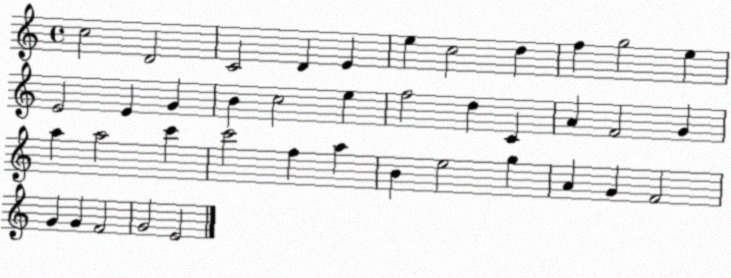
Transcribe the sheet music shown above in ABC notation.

X:1
T:
M:C
L:1/8
K:C
c4 D4 | C4 D2 E2 | e2 c4 d2 | f2 g4 e2 |
E4 E2 G2 | B2 c4 e2 | f4 d2 C2 | A2 F4 G2 |
a2 a4 c'2 | c'4 f2 a2 | B2 e4 g2 | A2 G2 F4 |
G2 G2 F4 | G4 E4 |]